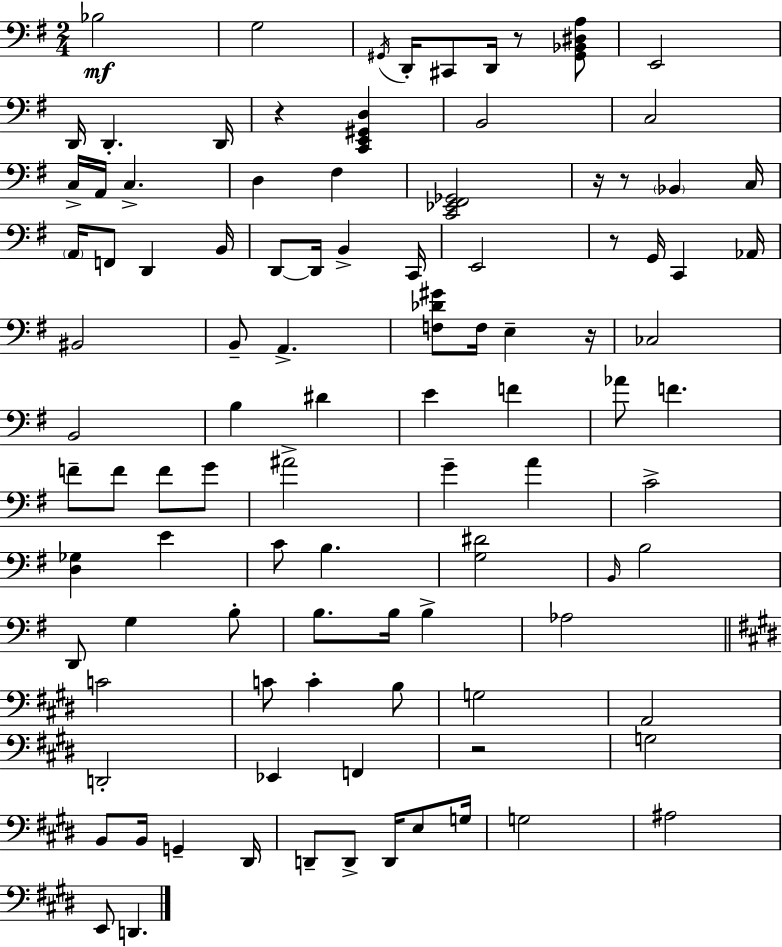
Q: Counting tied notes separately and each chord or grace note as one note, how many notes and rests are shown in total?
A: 100